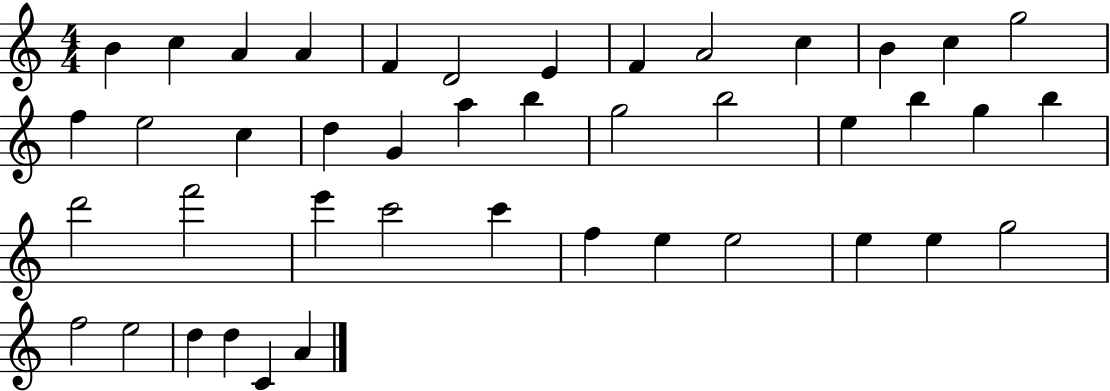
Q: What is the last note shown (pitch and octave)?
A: A4